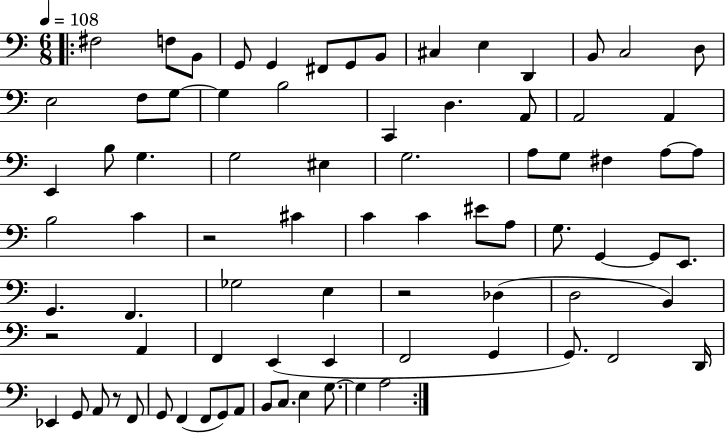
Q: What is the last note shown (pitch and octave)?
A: A3